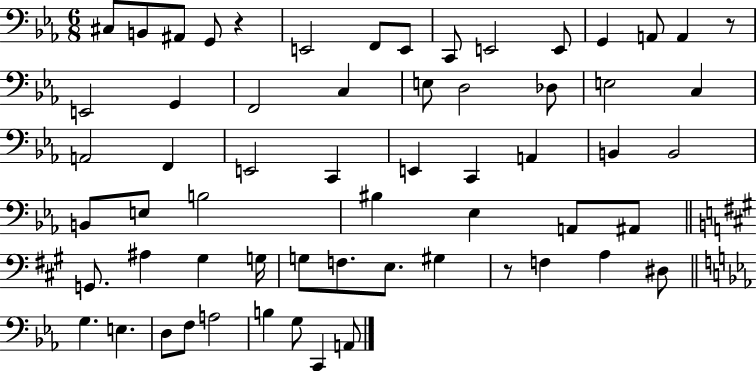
{
  \clef bass
  \numericTimeSignature
  \time 6/8
  \key ees \major
  cis8 b,8 ais,8 g,8 r4 | e,2 f,8 e,8 | c,8 e,2 e,8 | g,4 a,8 a,4 r8 | \break e,2 g,4 | f,2 c4 | e8 d2 des8 | e2 c4 | \break a,2 f,4 | e,2 c,4 | e,4 c,4 a,4 | b,4 b,2 | \break b,8 e8 b2 | bis4 ees4 a,8 ais,8 | \bar "||" \break \key a \major g,8. ais4 gis4 g16 | g8 f8. e8. gis4 | r8 f4 a4 dis8 | \bar "||" \break \key ees \major g4. e4. | d8 f8 a2 | b4 g8 c,4 a,8 | \bar "|."
}